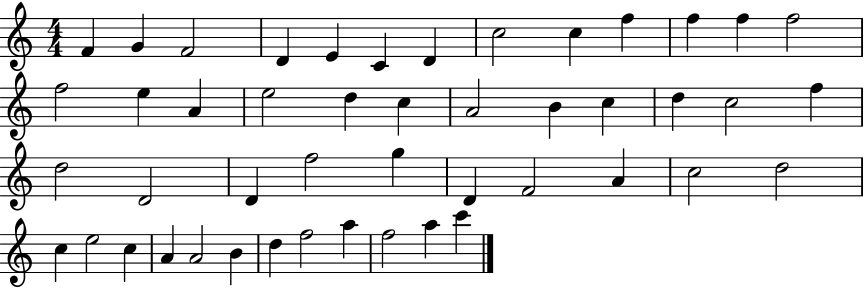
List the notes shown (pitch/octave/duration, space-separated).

F4/q G4/q F4/h D4/q E4/q C4/q D4/q C5/h C5/q F5/q F5/q F5/q F5/h F5/h E5/q A4/q E5/h D5/q C5/q A4/h B4/q C5/q D5/q C5/h F5/q D5/h D4/h D4/q F5/h G5/q D4/q F4/h A4/q C5/h D5/h C5/q E5/h C5/q A4/q A4/h B4/q D5/q F5/h A5/q F5/h A5/q C6/q